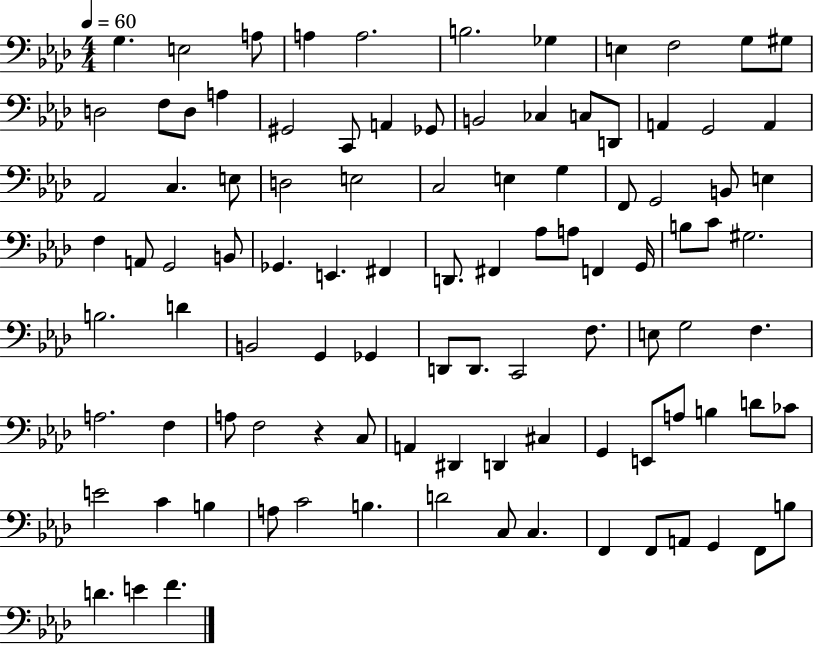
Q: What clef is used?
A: bass